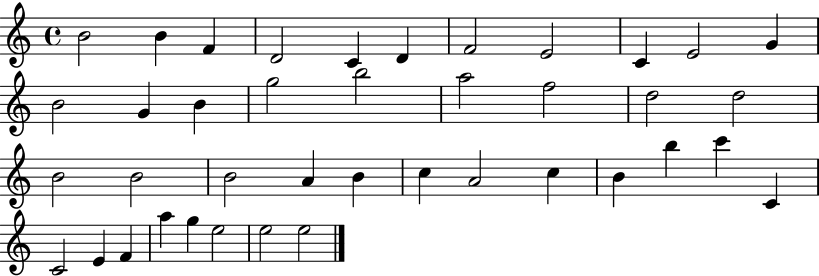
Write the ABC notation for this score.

X:1
T:
M:C
L:1/8
K:C
B4 B2 F2 | D4 C2 D2 | F4 E4 | C2 E4 G2 |
B4 G2 B2 | g4 b4 | a4 f4 | d4 d4 |
B4 B4 | B4 A2 B2 | c2 A4 c2 | B2 b2 c'2 C2 |
C4 E2 F2 | a2 g2 e4 | e4 e4 |]